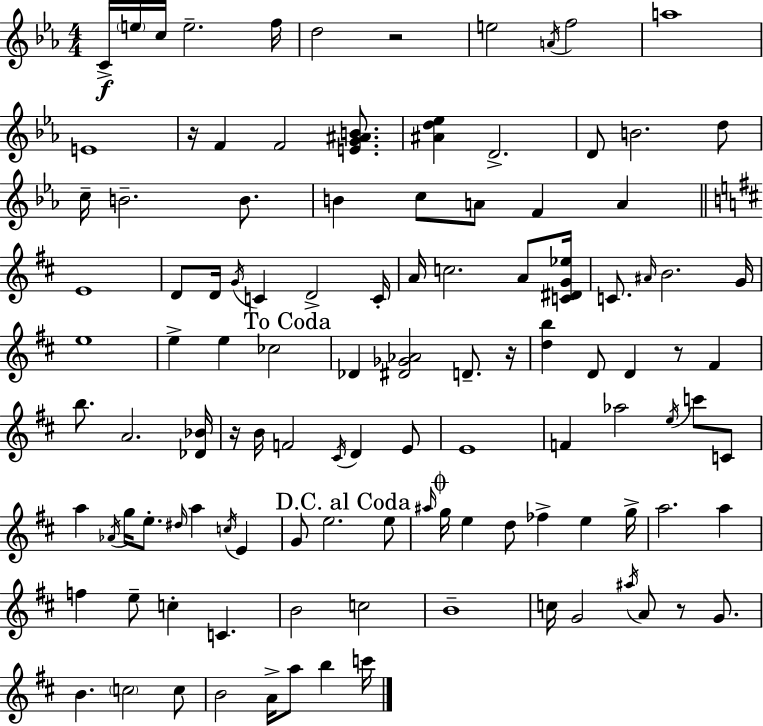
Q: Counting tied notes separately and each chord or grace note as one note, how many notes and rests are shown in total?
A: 113